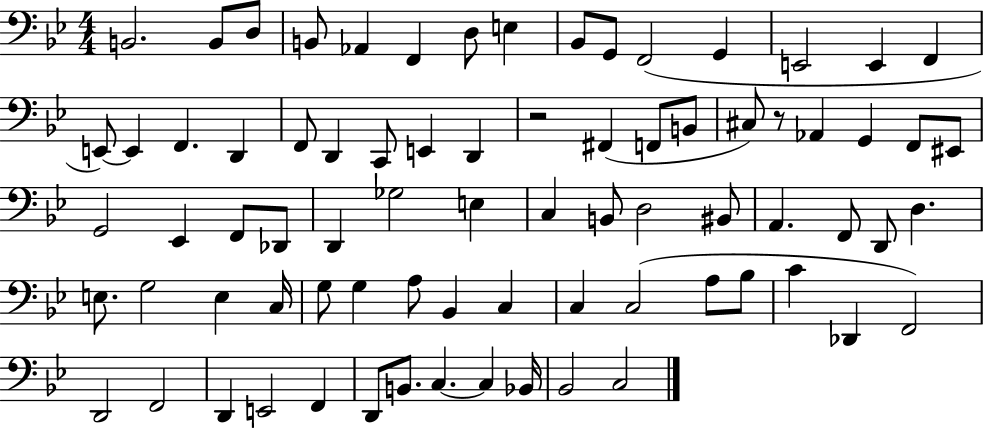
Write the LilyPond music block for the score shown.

{
  \clef bass
  \numericTimeSignature
  \time 4/4
  \key bes \major
  b,2. b,8 d8 | b,8 aes,4 f,4 d8 e4 | bes,8 g,8 f,2( g,4 | e,2 e,4 f,4 | \break e,8~) e,4 f,4. d,4 | f,8 d,4 c,8 e,4 d,4 | r2 fis,4( f,8 b,8 | cis8) r8 aes,4 g,4 f,8 eis,8 | \break g,2 ees,4 f,8 des,8 | d,4 ges2 e4 | c4 b,8 d2 bis,8 | a,4. f,8 d,8 d4. | \break e8. g2 e4 c16 | g8 g4 a8 bes,4 c4 | c4 c2( a8 bes8 | c'4 des,4 f,2) | \break d,2 f,2 | d,4 e,2 f,4 | d,8 b,8. c4.~ c4 bes,16 | bes,2 c2 | \break \bar "|."
}